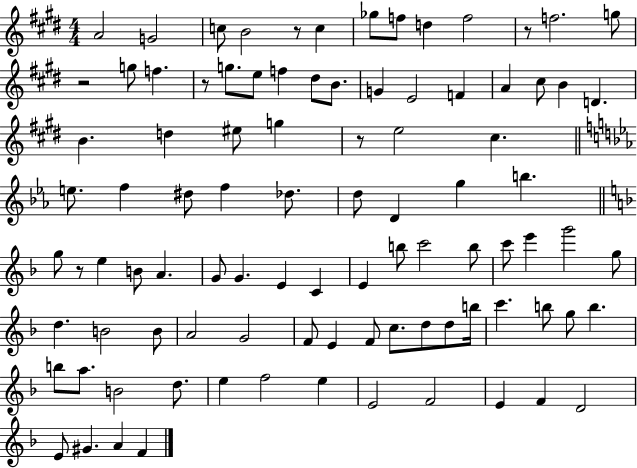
X:1
T:
M:4/4
L:1/8
K:E
A4 =G4 | =c B4 z =c2 | _g =f =d2 =f4 | z =f6 =g |
z4 =g =f3 | z =g3/2 e =f2 d B3/2 | =G2 E4 =F2 | A2 c B2 =D3 |
B3 =d2 ^e =g2 | z e4 c3 ||
K:Cm
=e3/2 f2 ^d f2 _d3/2 | d D2 g2 =b3 ||
K:F
g z e2 =B A3 | G G3 E2 C2 | E2 =b c'4 =b | c' e'2 g'4 g |
d3 =B4 =B | A4 G4 | F E2 F c3/2 d d =b/2 | c'3 =b g =b3 |
=b a3/2 =B4 d3/2 | e2 f4 e2 | E4 F4 | E2 F2 D4 |
E ^G3 A2 F2 |]